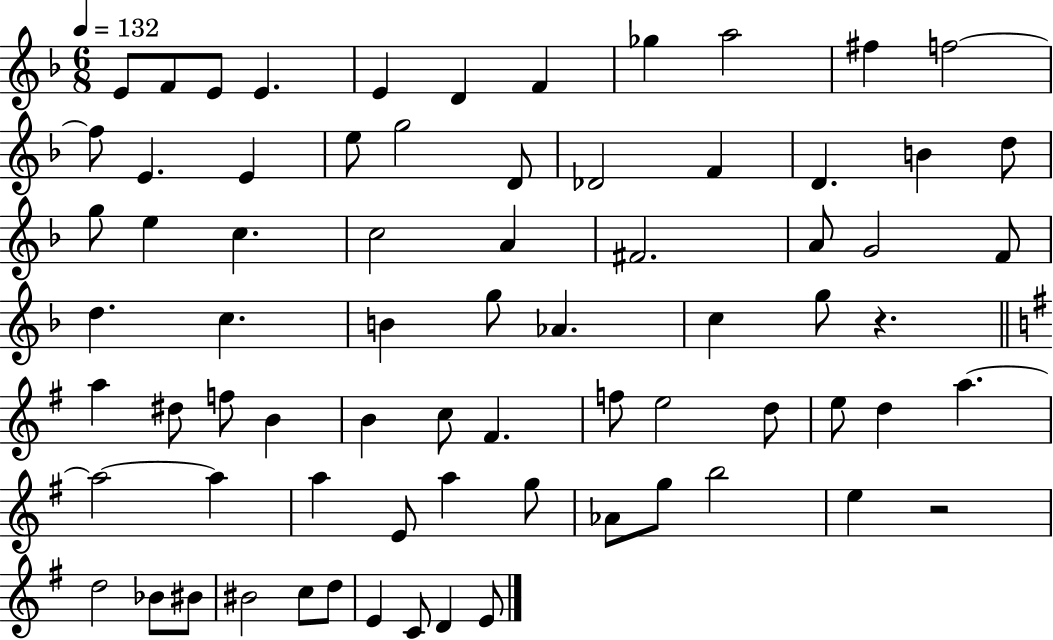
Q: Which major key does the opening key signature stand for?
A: F major